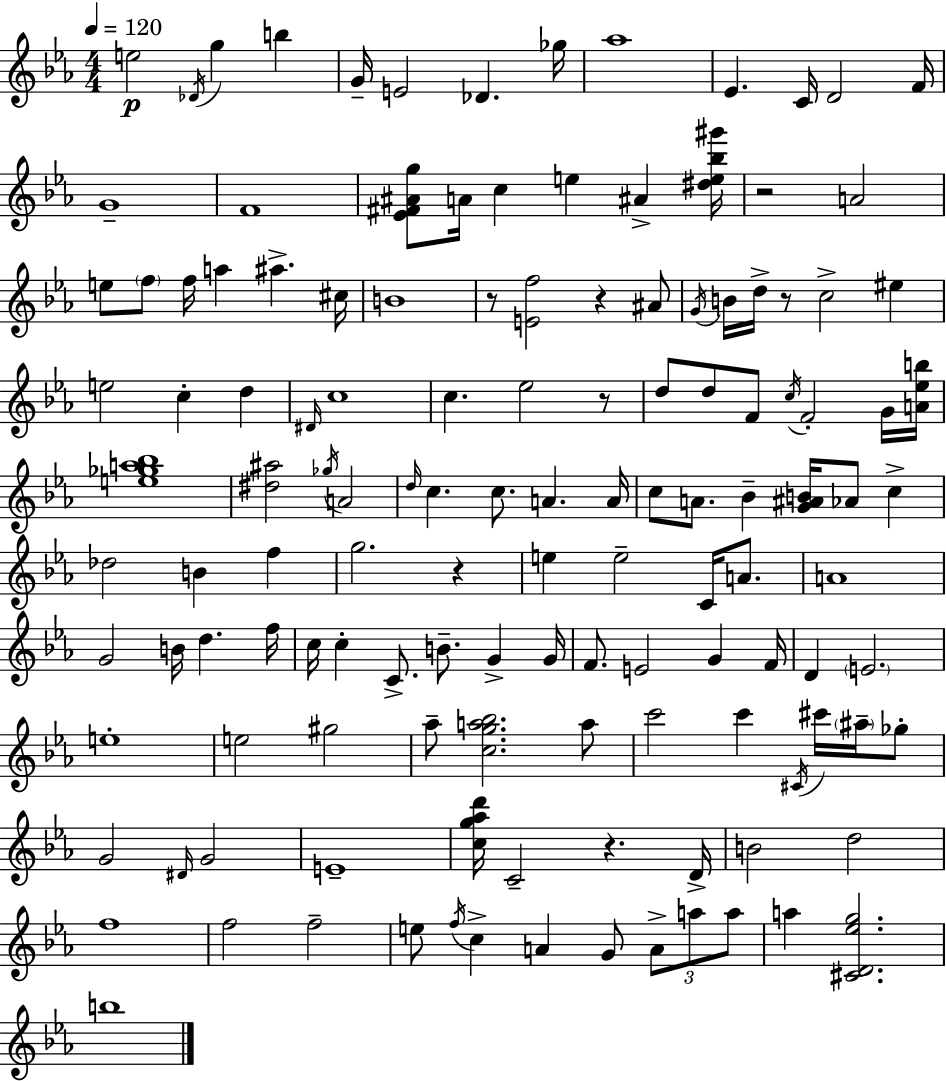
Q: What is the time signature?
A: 4/4